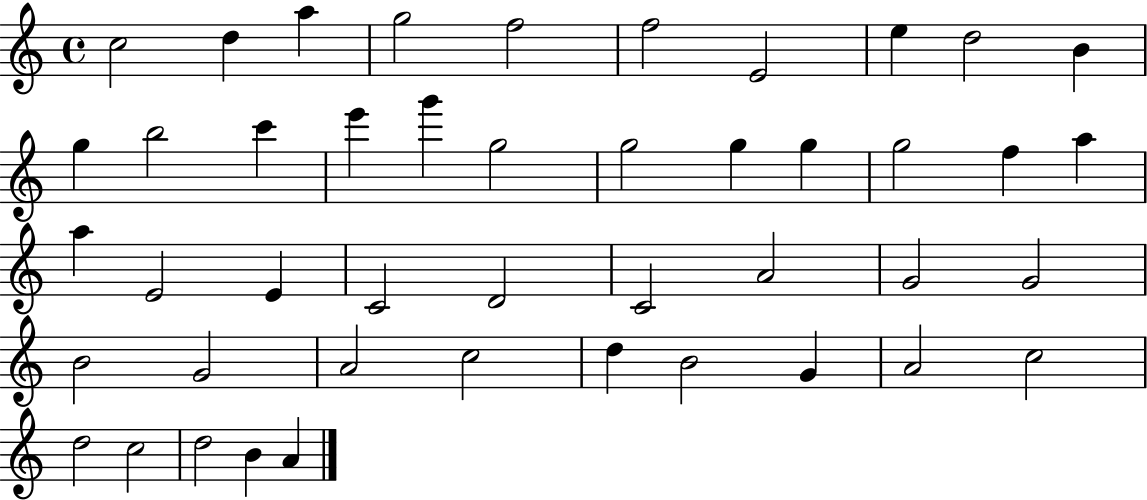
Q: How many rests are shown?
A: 0